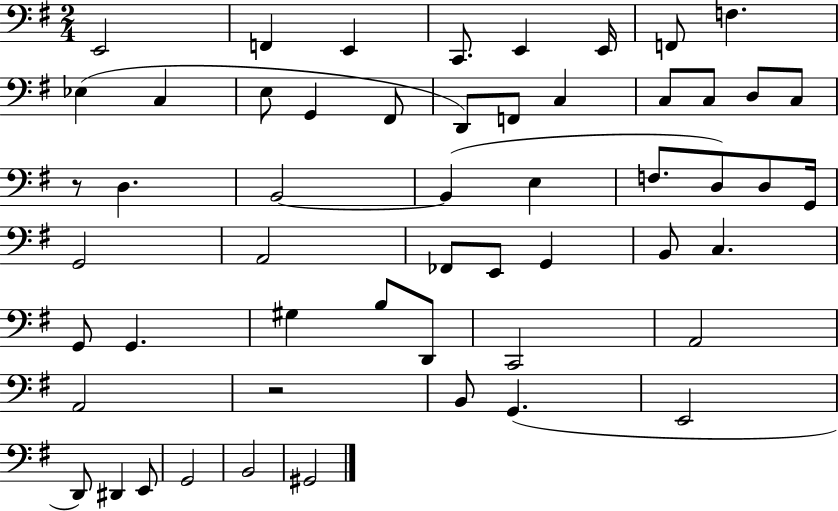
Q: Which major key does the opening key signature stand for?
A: G major